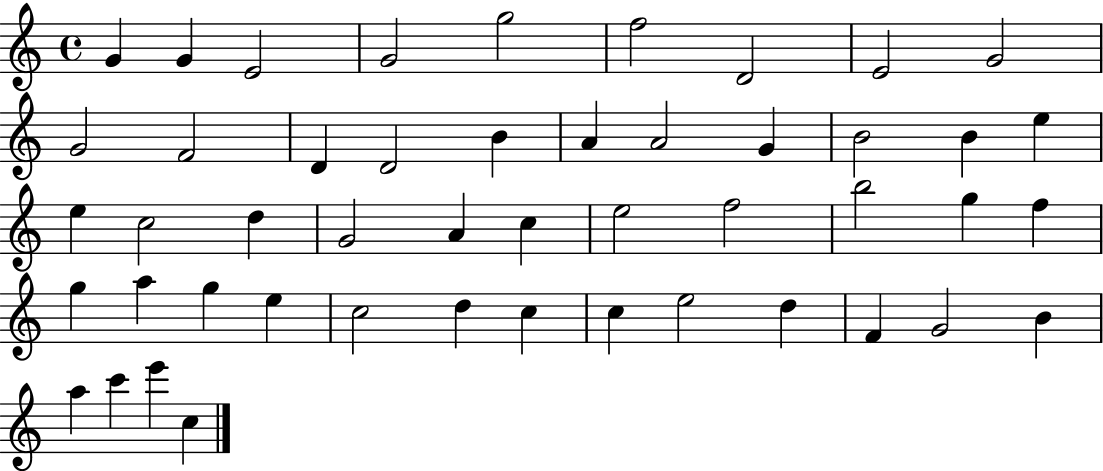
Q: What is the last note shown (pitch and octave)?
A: C5